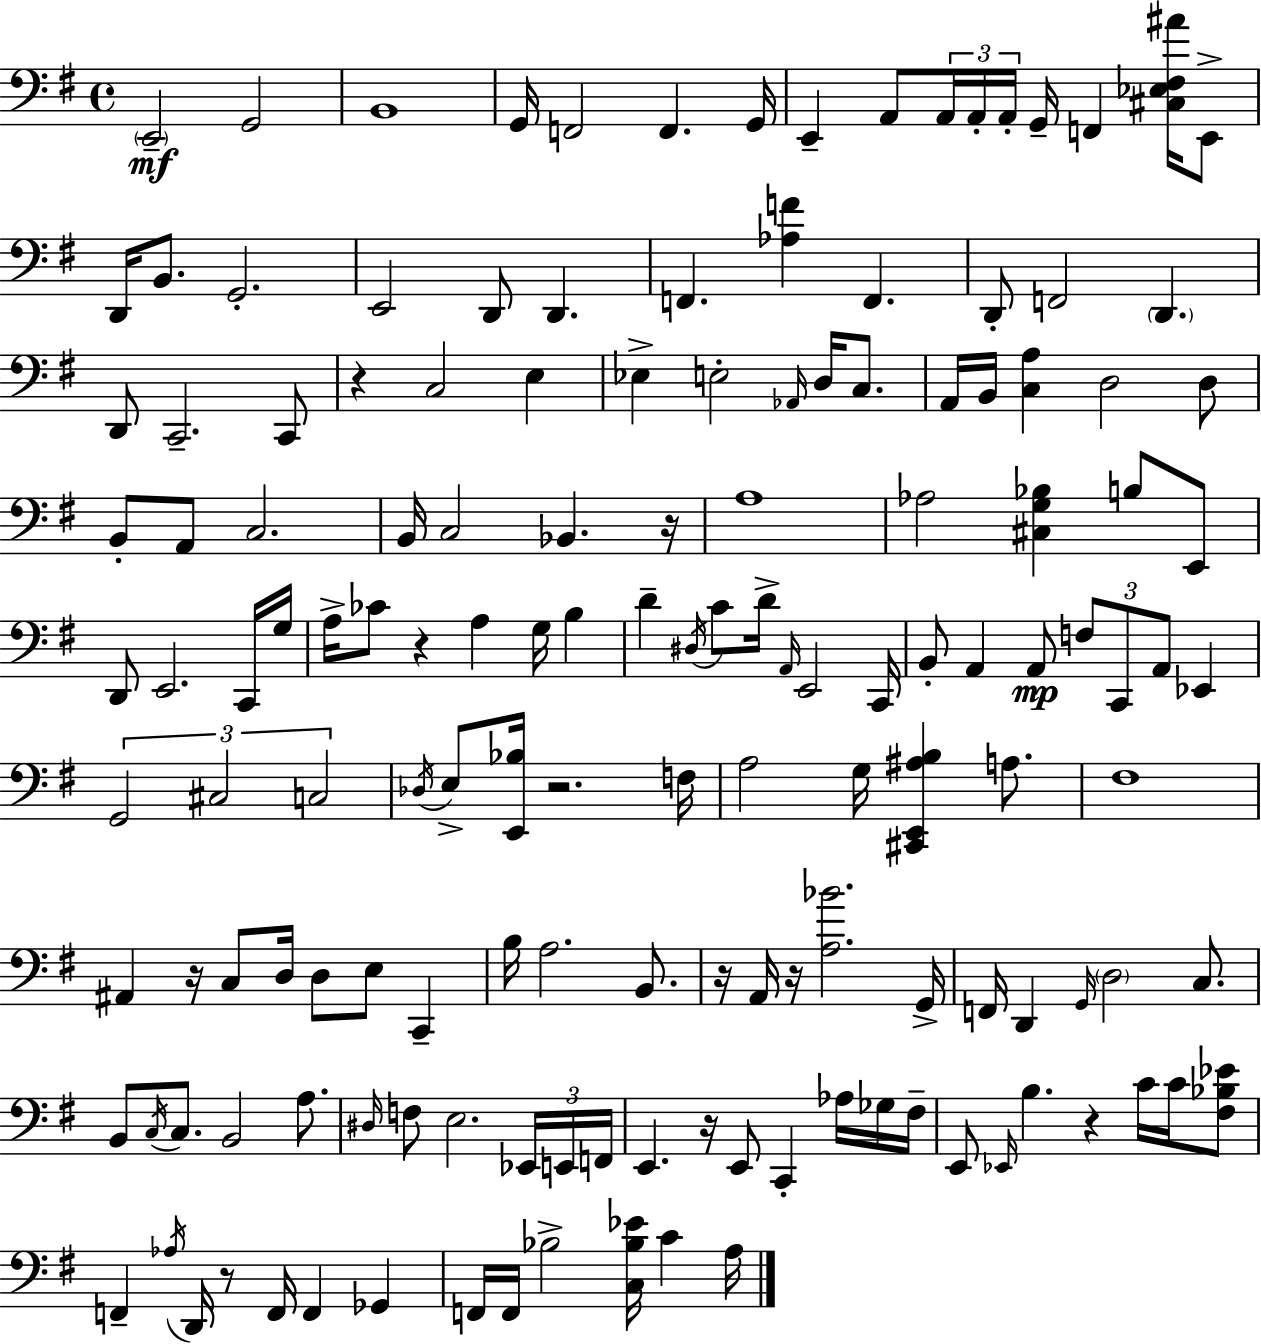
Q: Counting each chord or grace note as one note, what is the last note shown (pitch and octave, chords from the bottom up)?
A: A3